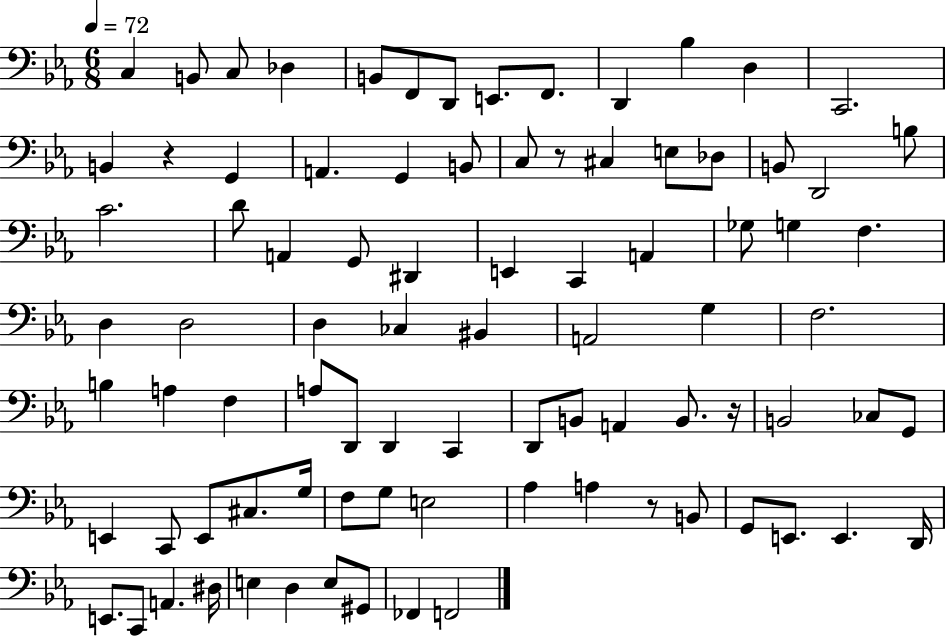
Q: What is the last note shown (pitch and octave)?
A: F2